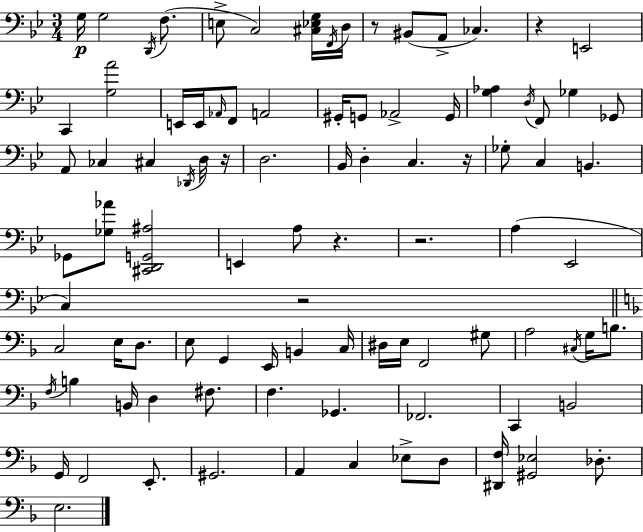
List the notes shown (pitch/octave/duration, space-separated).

G3/s G3/h {D2/s} F3/e. E3/e C3/h [C#3,Eb3,G3]/s {F2/s} D3/s R/e B#2/e A2/e Cb3/q. R/q E2/h C2/q [G3,A4]/h E2/s E2/s {Ab2/s} F2/e A2/h G#2/s G2/e Ab2/h G2/s [G3,Ab3]/q {D3/s} F2/e Gb3/q Gb2/e A2/e Cb3/q C#3/q {Db2/s} D3/s R/s D3/h. Bb2/s D3/q C3/q. R/s Gb3/e C3/q B2/q. Gb2/e [Gb3,Ab4]/e [C#2,D2,G2,A#3]/h E2/q A3/e R/q. R/h. A3/q Eb2/h C3/q R/h C3/h E3/s D3/e. E3/e G2/q E2/s B2/q C3/s D#3/s E3/s F2/h G#3/e A3/h {C#3/s} G3/s B3/e. {F3/s} B3/q B2/s D3/q F#3/e. F3/q. Gb2/q. Fb2/h. C2/q B2/h G2/s F2/h E2/e. G#2/h. A2/q C3/q Eb3/e D3/e [D#2,F3]/s [G#2,Eb3]/h Db3/e. E3/h.